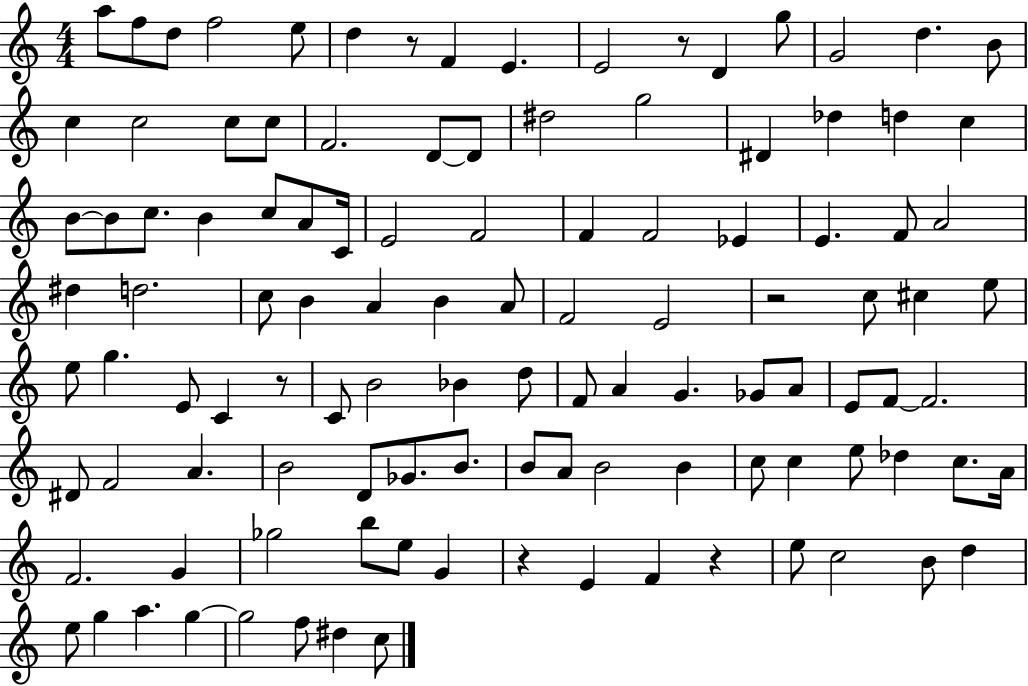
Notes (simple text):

A5/e F5/e D5/e F5/h E5/e D5/q R/e F4/q E4/q. E4/h R/e D4/q G5/e G4/h D5/q. B4/e C5/q C5/h C5/e C5/e F4/h. D4/e D4/e D#5/h G5/h D#4/q Db5/q D5/q C5/q B4/e B4/e C5/e. B4/q C5/e A4/e C4/s E4/h F4/h F4/q F4/h Eb4/q E4/q. F4/e A4/h D#5/q D5/h. C5/e B4/q A4/q B4/q A4/e F4/h E4/h R/h C5/e C#5/q E5/e E5/e G5/q. E4/e C4/q R/e C4/e B4/h Bb4/q D5/e F4/e A4/q G4/q. Gb4/e A4/e E4/e F4/e F4/h. D#4/e F4/h A4/q. B4/h D4/e Gb4/e. B4/e. B4/e A4/e B4/h B4/q C5/e C5/q E5/e Db5/q C5/e. A4/s F4/h. G4/q Gb5/h B5/e E5/e G4/q R/q E4/q F4/q R/q E5/e C5/h B4/e D5/q E5/e G5/q A5/q. G5/q G5/h F5/e D#5/q C5/e